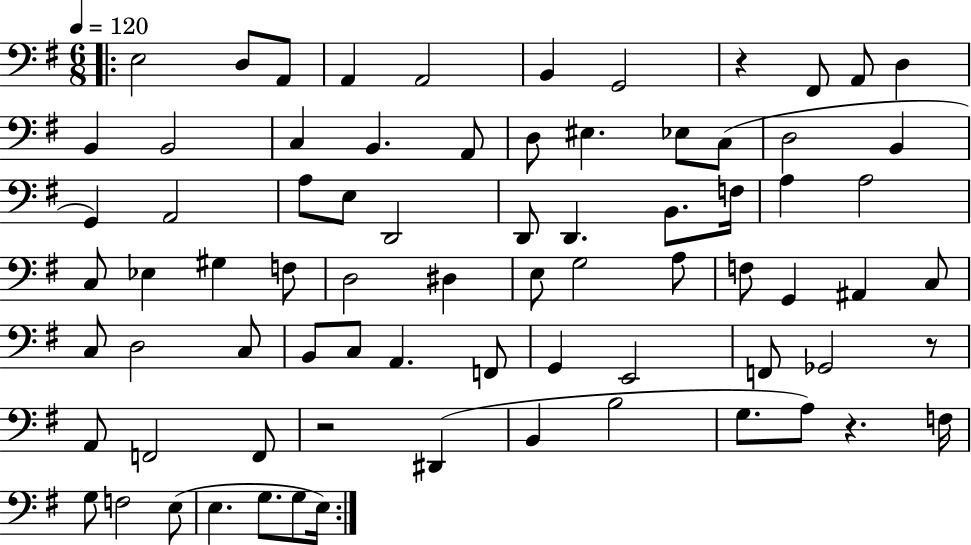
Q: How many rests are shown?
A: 4